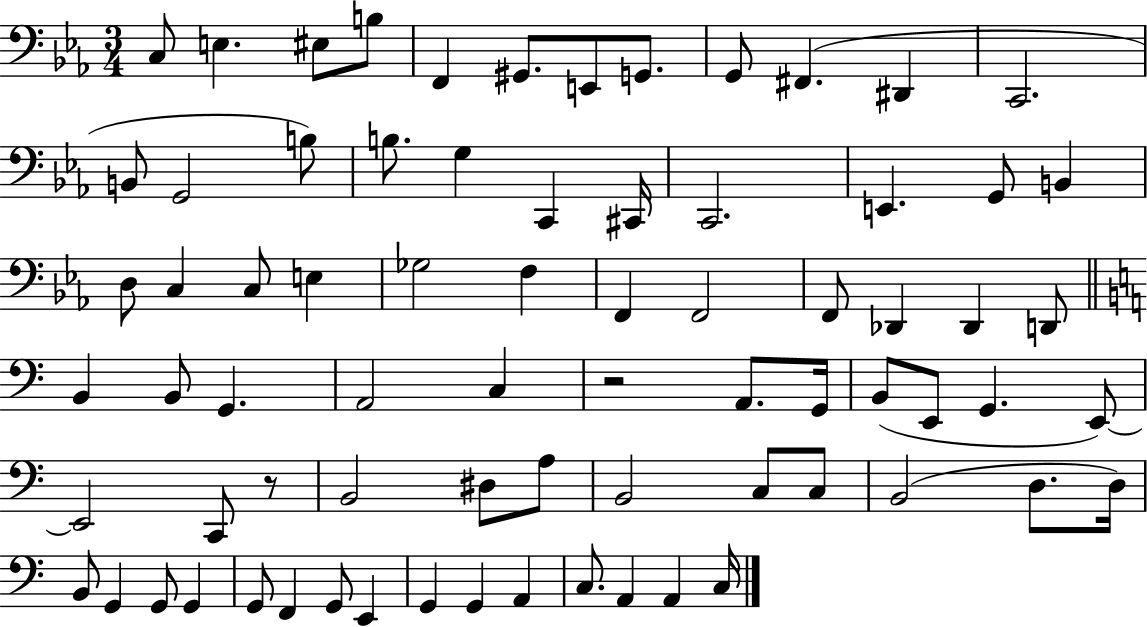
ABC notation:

X:1
T:
M:3/4
L:1/8
K:Eb clef=bass
C, =E,3 ^E, =B, | F,,2 ^G,,3/2 =E,, =G,,3/2 | G,, (^F,,3 ^D,,2 | C,,6 |
=B,, G,,4 =B,) | =B,3/2 G,2 C,,2 ^C,,/2 | C,,6 | =E,,3 G,, =B,,2 |
D, C,2 C, =E,2 | _G,4 F,2 | F,,2 F,,4 | F,, _D,,2 _D,,2 =D,, ||
K:Am clef=bass
B,,2 B,, G,,3 | A,,4 C,2 | z4 A,,3/2 G,,/2 | (B,, E,, G,,3 E,,-) |
E,,4 C,, z | B,,4 ^D, A, | B,,4 C, C, | (B,,4 D,3/2 D,/2) |
B,, G,,2 G,, G,,2 | G,, F,,2 G,, E,,2 | G,,2 G,,2 A,,2 | C,3/2 A,,2 A,,2 C,/2 |]